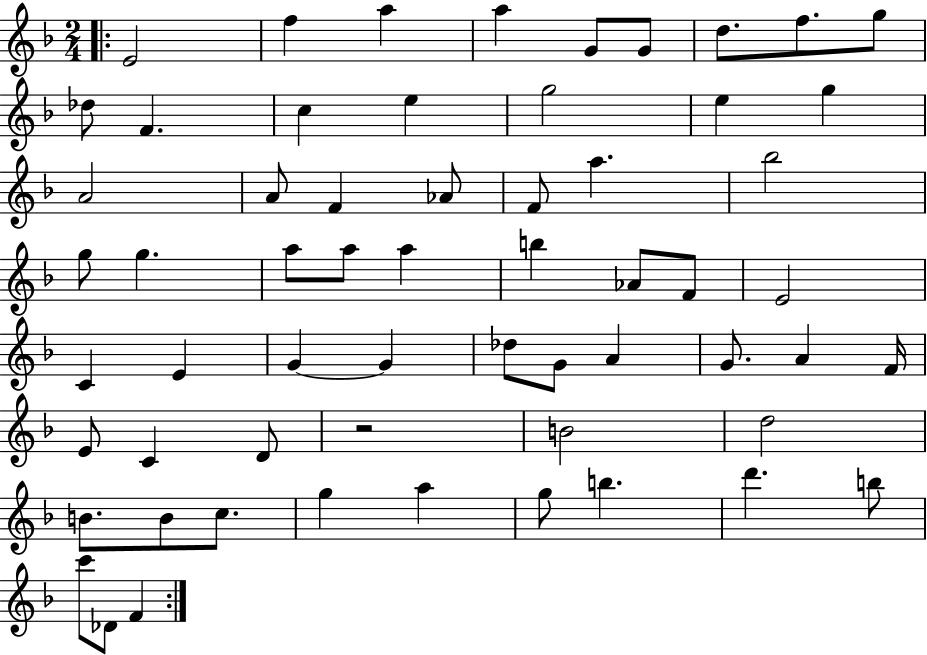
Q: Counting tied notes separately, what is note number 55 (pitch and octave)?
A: D6